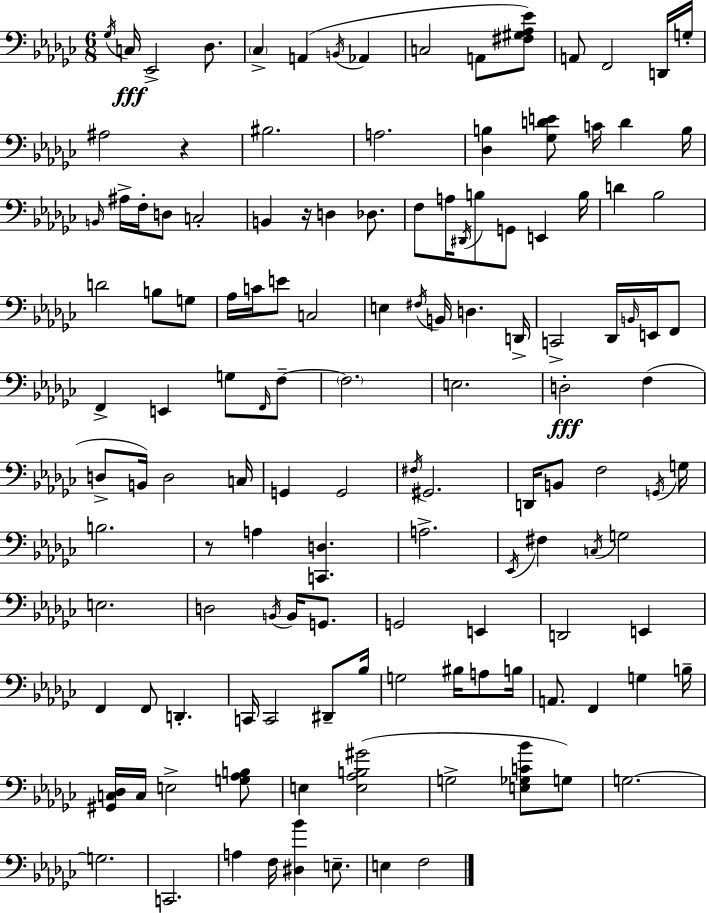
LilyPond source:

{
  \clef bass
  \numericTimeSignature
  \time 6/8
  \key ees \minor
  \acciaccatura { ges16 }\fff c16 ees,2-> des8. | \parenthesize ces4-> a,4( \acciaccatura { b,16 } aes,4 | c2 a,8 <fis gis aes ees'>8) | a,8 f,2 d,16 g16-. | \break ais2 r4 | bis2. | a2. | <des b>4 <ges d' e'>8 c'16 d'4 b16 | \break \grace { b,16 } ais16-> f16-. d8 c2-. | b,4 r16 d4 des8. | f8 a16 \acciaccatura { dis,16 } b8 g,8 e,4 b16 | d'4 bes2 | \break d'2 b8 g8 | aes16 c'16 e'8 c2 | e4 \acciaccatura { fis16 } b,16 d4. d,16-> | c,2-> des,16 \grace { b,16 } e,16 f,8 | \break f,4-> e,4 g8 \grace { f,16 } f8--~ | \parenthesize f2. | e2. | d2-.\fff f4( | \break d8-> b,16) d2 c16 | g,4 g,2 | \acciaccatura { fis16 } gis,2. | d,16 b,8 f2 \acciaccatura { g,16 } g16 | \break b2. | r8 a4 <c, d>4. | a2.-> | \acciaccatura { ees,16 } fis4 \acciaccatura { c16 } g2 | \break e2. | d2 \acciaccatura { b,16 } b,16 g,8. | g,2 e,4 | d,2 e,4 | \break f,4 f,8 d,4.-. | c,16 c,2 dis,8-- bes16 | g2 bis16 a8 b16 | a,8. f,4 g4 b16-- | \break <gis, c des>16 c16 e2-> <g aes b>8 | e4 <e aes b gis'>2( | g2-> <e ges c' bes'>8 g8) | g2.~ | \break g2. | c,2. | a4 f16 <dis bes'>4 e8.-- | e4 f2 | \break \bar "|."
}